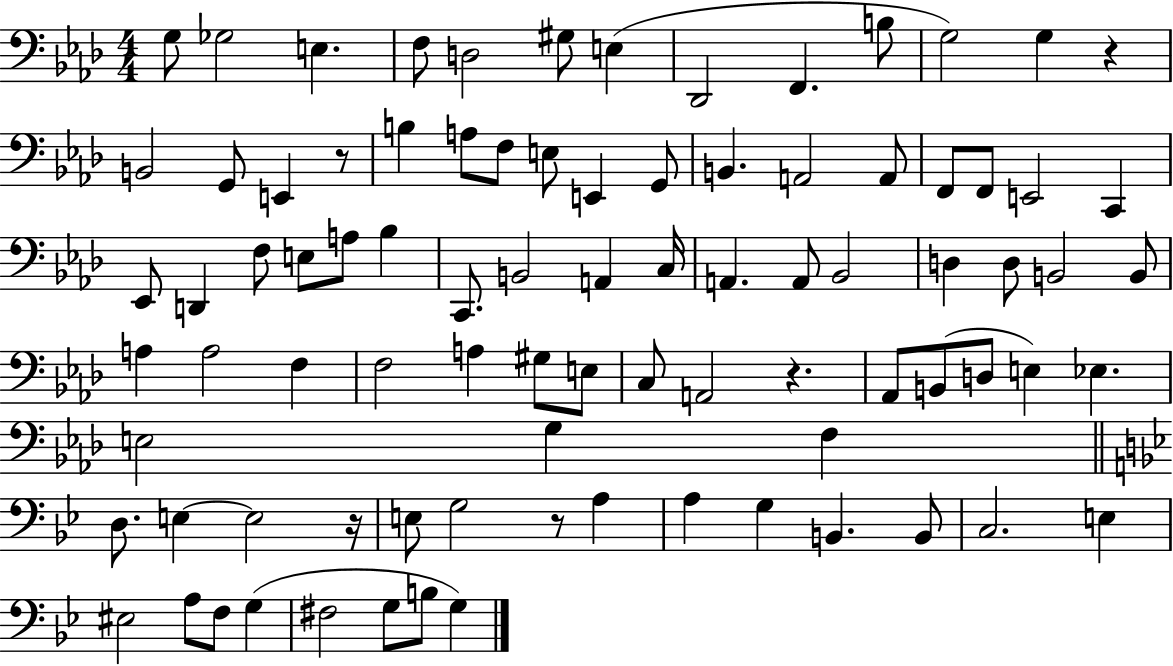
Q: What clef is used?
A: bass